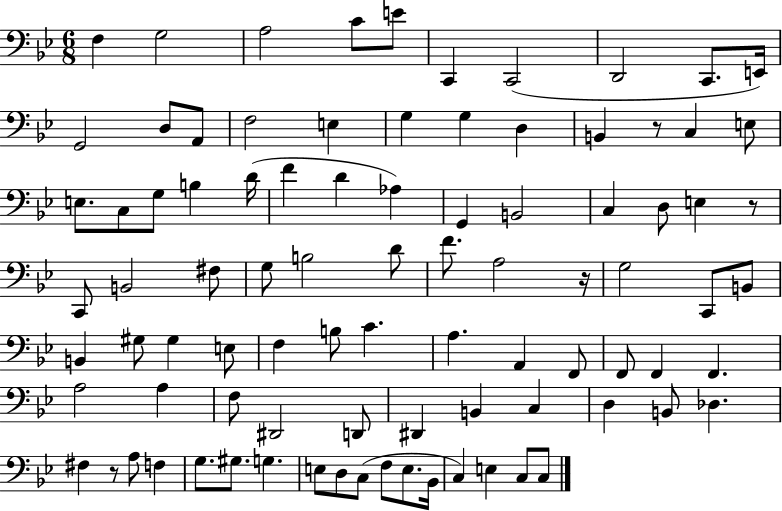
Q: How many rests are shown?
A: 4